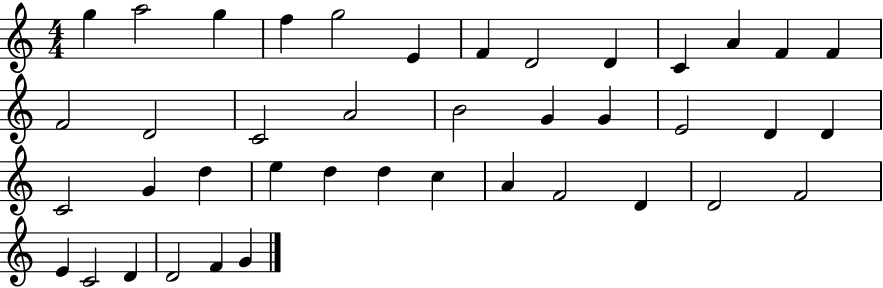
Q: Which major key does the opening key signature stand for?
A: C major